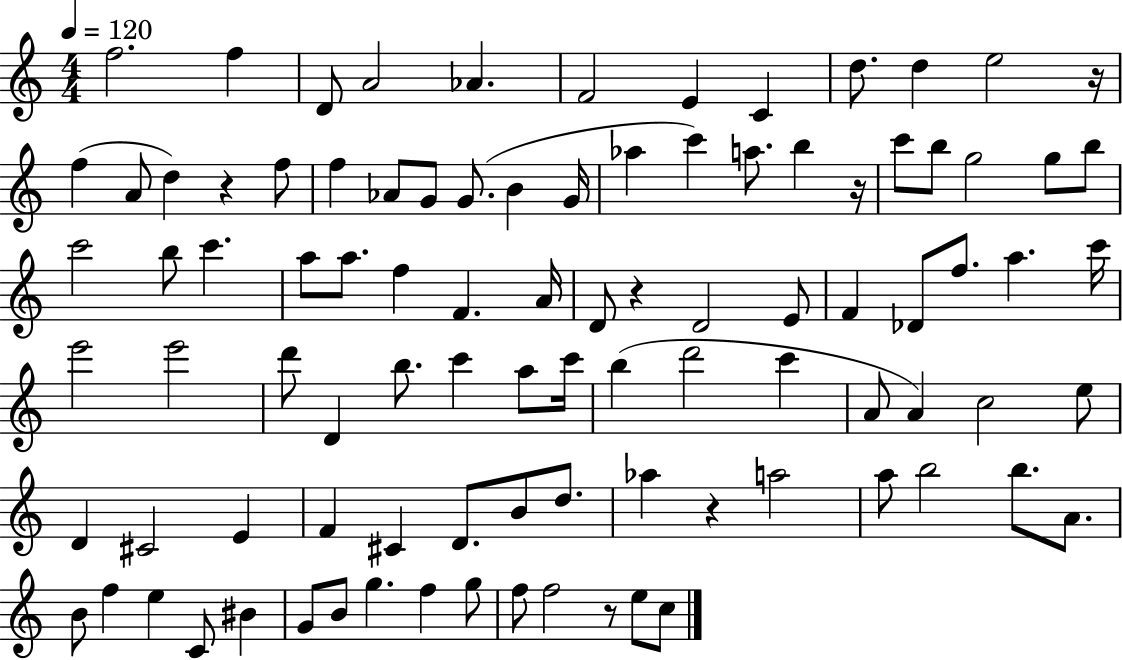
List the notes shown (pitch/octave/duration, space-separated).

F5/h. F5/q D4/e A4/h Ab4/q. F4/h E4/q C4/q D5/e. D5/q E5/h R/s F5/q A4/e D5/q R/q F5/e F5/q Ab4/e G4/e G4/e. B4/q G4/s Ab5/q C6/q A5/e. B5/q R/s C6/e B5/e G5/h G5/e B5/e C6/h B5/e C6/q. A5/e A5/e. F5/q F4/q. A4/s D4/e R/q D4/h E4/e F4/q Db4/e F5/e. A5/q. C6/s E6/h E6/h D6/e D4/q B5/e. C6/q A5/e C6/s B5/q D6/h C6/q A4/e A4/q C5/h E5/e D4/q C#4/h E4/q F4/q C#4/q D4/e. B4/e D5/e. Ab5/q R/q A5/h A5/e B5/h B5/e. A4/e. B4/e F5/q E5/q C4/e B#4/q G4/e B4/e G5/q. F5/q G5/e F5/e F5/h R/e E5/e C5/e